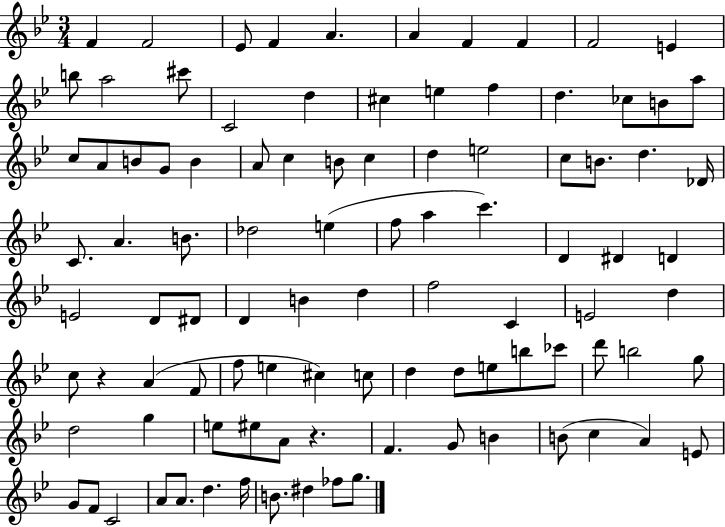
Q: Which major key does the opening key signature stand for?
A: Bb major